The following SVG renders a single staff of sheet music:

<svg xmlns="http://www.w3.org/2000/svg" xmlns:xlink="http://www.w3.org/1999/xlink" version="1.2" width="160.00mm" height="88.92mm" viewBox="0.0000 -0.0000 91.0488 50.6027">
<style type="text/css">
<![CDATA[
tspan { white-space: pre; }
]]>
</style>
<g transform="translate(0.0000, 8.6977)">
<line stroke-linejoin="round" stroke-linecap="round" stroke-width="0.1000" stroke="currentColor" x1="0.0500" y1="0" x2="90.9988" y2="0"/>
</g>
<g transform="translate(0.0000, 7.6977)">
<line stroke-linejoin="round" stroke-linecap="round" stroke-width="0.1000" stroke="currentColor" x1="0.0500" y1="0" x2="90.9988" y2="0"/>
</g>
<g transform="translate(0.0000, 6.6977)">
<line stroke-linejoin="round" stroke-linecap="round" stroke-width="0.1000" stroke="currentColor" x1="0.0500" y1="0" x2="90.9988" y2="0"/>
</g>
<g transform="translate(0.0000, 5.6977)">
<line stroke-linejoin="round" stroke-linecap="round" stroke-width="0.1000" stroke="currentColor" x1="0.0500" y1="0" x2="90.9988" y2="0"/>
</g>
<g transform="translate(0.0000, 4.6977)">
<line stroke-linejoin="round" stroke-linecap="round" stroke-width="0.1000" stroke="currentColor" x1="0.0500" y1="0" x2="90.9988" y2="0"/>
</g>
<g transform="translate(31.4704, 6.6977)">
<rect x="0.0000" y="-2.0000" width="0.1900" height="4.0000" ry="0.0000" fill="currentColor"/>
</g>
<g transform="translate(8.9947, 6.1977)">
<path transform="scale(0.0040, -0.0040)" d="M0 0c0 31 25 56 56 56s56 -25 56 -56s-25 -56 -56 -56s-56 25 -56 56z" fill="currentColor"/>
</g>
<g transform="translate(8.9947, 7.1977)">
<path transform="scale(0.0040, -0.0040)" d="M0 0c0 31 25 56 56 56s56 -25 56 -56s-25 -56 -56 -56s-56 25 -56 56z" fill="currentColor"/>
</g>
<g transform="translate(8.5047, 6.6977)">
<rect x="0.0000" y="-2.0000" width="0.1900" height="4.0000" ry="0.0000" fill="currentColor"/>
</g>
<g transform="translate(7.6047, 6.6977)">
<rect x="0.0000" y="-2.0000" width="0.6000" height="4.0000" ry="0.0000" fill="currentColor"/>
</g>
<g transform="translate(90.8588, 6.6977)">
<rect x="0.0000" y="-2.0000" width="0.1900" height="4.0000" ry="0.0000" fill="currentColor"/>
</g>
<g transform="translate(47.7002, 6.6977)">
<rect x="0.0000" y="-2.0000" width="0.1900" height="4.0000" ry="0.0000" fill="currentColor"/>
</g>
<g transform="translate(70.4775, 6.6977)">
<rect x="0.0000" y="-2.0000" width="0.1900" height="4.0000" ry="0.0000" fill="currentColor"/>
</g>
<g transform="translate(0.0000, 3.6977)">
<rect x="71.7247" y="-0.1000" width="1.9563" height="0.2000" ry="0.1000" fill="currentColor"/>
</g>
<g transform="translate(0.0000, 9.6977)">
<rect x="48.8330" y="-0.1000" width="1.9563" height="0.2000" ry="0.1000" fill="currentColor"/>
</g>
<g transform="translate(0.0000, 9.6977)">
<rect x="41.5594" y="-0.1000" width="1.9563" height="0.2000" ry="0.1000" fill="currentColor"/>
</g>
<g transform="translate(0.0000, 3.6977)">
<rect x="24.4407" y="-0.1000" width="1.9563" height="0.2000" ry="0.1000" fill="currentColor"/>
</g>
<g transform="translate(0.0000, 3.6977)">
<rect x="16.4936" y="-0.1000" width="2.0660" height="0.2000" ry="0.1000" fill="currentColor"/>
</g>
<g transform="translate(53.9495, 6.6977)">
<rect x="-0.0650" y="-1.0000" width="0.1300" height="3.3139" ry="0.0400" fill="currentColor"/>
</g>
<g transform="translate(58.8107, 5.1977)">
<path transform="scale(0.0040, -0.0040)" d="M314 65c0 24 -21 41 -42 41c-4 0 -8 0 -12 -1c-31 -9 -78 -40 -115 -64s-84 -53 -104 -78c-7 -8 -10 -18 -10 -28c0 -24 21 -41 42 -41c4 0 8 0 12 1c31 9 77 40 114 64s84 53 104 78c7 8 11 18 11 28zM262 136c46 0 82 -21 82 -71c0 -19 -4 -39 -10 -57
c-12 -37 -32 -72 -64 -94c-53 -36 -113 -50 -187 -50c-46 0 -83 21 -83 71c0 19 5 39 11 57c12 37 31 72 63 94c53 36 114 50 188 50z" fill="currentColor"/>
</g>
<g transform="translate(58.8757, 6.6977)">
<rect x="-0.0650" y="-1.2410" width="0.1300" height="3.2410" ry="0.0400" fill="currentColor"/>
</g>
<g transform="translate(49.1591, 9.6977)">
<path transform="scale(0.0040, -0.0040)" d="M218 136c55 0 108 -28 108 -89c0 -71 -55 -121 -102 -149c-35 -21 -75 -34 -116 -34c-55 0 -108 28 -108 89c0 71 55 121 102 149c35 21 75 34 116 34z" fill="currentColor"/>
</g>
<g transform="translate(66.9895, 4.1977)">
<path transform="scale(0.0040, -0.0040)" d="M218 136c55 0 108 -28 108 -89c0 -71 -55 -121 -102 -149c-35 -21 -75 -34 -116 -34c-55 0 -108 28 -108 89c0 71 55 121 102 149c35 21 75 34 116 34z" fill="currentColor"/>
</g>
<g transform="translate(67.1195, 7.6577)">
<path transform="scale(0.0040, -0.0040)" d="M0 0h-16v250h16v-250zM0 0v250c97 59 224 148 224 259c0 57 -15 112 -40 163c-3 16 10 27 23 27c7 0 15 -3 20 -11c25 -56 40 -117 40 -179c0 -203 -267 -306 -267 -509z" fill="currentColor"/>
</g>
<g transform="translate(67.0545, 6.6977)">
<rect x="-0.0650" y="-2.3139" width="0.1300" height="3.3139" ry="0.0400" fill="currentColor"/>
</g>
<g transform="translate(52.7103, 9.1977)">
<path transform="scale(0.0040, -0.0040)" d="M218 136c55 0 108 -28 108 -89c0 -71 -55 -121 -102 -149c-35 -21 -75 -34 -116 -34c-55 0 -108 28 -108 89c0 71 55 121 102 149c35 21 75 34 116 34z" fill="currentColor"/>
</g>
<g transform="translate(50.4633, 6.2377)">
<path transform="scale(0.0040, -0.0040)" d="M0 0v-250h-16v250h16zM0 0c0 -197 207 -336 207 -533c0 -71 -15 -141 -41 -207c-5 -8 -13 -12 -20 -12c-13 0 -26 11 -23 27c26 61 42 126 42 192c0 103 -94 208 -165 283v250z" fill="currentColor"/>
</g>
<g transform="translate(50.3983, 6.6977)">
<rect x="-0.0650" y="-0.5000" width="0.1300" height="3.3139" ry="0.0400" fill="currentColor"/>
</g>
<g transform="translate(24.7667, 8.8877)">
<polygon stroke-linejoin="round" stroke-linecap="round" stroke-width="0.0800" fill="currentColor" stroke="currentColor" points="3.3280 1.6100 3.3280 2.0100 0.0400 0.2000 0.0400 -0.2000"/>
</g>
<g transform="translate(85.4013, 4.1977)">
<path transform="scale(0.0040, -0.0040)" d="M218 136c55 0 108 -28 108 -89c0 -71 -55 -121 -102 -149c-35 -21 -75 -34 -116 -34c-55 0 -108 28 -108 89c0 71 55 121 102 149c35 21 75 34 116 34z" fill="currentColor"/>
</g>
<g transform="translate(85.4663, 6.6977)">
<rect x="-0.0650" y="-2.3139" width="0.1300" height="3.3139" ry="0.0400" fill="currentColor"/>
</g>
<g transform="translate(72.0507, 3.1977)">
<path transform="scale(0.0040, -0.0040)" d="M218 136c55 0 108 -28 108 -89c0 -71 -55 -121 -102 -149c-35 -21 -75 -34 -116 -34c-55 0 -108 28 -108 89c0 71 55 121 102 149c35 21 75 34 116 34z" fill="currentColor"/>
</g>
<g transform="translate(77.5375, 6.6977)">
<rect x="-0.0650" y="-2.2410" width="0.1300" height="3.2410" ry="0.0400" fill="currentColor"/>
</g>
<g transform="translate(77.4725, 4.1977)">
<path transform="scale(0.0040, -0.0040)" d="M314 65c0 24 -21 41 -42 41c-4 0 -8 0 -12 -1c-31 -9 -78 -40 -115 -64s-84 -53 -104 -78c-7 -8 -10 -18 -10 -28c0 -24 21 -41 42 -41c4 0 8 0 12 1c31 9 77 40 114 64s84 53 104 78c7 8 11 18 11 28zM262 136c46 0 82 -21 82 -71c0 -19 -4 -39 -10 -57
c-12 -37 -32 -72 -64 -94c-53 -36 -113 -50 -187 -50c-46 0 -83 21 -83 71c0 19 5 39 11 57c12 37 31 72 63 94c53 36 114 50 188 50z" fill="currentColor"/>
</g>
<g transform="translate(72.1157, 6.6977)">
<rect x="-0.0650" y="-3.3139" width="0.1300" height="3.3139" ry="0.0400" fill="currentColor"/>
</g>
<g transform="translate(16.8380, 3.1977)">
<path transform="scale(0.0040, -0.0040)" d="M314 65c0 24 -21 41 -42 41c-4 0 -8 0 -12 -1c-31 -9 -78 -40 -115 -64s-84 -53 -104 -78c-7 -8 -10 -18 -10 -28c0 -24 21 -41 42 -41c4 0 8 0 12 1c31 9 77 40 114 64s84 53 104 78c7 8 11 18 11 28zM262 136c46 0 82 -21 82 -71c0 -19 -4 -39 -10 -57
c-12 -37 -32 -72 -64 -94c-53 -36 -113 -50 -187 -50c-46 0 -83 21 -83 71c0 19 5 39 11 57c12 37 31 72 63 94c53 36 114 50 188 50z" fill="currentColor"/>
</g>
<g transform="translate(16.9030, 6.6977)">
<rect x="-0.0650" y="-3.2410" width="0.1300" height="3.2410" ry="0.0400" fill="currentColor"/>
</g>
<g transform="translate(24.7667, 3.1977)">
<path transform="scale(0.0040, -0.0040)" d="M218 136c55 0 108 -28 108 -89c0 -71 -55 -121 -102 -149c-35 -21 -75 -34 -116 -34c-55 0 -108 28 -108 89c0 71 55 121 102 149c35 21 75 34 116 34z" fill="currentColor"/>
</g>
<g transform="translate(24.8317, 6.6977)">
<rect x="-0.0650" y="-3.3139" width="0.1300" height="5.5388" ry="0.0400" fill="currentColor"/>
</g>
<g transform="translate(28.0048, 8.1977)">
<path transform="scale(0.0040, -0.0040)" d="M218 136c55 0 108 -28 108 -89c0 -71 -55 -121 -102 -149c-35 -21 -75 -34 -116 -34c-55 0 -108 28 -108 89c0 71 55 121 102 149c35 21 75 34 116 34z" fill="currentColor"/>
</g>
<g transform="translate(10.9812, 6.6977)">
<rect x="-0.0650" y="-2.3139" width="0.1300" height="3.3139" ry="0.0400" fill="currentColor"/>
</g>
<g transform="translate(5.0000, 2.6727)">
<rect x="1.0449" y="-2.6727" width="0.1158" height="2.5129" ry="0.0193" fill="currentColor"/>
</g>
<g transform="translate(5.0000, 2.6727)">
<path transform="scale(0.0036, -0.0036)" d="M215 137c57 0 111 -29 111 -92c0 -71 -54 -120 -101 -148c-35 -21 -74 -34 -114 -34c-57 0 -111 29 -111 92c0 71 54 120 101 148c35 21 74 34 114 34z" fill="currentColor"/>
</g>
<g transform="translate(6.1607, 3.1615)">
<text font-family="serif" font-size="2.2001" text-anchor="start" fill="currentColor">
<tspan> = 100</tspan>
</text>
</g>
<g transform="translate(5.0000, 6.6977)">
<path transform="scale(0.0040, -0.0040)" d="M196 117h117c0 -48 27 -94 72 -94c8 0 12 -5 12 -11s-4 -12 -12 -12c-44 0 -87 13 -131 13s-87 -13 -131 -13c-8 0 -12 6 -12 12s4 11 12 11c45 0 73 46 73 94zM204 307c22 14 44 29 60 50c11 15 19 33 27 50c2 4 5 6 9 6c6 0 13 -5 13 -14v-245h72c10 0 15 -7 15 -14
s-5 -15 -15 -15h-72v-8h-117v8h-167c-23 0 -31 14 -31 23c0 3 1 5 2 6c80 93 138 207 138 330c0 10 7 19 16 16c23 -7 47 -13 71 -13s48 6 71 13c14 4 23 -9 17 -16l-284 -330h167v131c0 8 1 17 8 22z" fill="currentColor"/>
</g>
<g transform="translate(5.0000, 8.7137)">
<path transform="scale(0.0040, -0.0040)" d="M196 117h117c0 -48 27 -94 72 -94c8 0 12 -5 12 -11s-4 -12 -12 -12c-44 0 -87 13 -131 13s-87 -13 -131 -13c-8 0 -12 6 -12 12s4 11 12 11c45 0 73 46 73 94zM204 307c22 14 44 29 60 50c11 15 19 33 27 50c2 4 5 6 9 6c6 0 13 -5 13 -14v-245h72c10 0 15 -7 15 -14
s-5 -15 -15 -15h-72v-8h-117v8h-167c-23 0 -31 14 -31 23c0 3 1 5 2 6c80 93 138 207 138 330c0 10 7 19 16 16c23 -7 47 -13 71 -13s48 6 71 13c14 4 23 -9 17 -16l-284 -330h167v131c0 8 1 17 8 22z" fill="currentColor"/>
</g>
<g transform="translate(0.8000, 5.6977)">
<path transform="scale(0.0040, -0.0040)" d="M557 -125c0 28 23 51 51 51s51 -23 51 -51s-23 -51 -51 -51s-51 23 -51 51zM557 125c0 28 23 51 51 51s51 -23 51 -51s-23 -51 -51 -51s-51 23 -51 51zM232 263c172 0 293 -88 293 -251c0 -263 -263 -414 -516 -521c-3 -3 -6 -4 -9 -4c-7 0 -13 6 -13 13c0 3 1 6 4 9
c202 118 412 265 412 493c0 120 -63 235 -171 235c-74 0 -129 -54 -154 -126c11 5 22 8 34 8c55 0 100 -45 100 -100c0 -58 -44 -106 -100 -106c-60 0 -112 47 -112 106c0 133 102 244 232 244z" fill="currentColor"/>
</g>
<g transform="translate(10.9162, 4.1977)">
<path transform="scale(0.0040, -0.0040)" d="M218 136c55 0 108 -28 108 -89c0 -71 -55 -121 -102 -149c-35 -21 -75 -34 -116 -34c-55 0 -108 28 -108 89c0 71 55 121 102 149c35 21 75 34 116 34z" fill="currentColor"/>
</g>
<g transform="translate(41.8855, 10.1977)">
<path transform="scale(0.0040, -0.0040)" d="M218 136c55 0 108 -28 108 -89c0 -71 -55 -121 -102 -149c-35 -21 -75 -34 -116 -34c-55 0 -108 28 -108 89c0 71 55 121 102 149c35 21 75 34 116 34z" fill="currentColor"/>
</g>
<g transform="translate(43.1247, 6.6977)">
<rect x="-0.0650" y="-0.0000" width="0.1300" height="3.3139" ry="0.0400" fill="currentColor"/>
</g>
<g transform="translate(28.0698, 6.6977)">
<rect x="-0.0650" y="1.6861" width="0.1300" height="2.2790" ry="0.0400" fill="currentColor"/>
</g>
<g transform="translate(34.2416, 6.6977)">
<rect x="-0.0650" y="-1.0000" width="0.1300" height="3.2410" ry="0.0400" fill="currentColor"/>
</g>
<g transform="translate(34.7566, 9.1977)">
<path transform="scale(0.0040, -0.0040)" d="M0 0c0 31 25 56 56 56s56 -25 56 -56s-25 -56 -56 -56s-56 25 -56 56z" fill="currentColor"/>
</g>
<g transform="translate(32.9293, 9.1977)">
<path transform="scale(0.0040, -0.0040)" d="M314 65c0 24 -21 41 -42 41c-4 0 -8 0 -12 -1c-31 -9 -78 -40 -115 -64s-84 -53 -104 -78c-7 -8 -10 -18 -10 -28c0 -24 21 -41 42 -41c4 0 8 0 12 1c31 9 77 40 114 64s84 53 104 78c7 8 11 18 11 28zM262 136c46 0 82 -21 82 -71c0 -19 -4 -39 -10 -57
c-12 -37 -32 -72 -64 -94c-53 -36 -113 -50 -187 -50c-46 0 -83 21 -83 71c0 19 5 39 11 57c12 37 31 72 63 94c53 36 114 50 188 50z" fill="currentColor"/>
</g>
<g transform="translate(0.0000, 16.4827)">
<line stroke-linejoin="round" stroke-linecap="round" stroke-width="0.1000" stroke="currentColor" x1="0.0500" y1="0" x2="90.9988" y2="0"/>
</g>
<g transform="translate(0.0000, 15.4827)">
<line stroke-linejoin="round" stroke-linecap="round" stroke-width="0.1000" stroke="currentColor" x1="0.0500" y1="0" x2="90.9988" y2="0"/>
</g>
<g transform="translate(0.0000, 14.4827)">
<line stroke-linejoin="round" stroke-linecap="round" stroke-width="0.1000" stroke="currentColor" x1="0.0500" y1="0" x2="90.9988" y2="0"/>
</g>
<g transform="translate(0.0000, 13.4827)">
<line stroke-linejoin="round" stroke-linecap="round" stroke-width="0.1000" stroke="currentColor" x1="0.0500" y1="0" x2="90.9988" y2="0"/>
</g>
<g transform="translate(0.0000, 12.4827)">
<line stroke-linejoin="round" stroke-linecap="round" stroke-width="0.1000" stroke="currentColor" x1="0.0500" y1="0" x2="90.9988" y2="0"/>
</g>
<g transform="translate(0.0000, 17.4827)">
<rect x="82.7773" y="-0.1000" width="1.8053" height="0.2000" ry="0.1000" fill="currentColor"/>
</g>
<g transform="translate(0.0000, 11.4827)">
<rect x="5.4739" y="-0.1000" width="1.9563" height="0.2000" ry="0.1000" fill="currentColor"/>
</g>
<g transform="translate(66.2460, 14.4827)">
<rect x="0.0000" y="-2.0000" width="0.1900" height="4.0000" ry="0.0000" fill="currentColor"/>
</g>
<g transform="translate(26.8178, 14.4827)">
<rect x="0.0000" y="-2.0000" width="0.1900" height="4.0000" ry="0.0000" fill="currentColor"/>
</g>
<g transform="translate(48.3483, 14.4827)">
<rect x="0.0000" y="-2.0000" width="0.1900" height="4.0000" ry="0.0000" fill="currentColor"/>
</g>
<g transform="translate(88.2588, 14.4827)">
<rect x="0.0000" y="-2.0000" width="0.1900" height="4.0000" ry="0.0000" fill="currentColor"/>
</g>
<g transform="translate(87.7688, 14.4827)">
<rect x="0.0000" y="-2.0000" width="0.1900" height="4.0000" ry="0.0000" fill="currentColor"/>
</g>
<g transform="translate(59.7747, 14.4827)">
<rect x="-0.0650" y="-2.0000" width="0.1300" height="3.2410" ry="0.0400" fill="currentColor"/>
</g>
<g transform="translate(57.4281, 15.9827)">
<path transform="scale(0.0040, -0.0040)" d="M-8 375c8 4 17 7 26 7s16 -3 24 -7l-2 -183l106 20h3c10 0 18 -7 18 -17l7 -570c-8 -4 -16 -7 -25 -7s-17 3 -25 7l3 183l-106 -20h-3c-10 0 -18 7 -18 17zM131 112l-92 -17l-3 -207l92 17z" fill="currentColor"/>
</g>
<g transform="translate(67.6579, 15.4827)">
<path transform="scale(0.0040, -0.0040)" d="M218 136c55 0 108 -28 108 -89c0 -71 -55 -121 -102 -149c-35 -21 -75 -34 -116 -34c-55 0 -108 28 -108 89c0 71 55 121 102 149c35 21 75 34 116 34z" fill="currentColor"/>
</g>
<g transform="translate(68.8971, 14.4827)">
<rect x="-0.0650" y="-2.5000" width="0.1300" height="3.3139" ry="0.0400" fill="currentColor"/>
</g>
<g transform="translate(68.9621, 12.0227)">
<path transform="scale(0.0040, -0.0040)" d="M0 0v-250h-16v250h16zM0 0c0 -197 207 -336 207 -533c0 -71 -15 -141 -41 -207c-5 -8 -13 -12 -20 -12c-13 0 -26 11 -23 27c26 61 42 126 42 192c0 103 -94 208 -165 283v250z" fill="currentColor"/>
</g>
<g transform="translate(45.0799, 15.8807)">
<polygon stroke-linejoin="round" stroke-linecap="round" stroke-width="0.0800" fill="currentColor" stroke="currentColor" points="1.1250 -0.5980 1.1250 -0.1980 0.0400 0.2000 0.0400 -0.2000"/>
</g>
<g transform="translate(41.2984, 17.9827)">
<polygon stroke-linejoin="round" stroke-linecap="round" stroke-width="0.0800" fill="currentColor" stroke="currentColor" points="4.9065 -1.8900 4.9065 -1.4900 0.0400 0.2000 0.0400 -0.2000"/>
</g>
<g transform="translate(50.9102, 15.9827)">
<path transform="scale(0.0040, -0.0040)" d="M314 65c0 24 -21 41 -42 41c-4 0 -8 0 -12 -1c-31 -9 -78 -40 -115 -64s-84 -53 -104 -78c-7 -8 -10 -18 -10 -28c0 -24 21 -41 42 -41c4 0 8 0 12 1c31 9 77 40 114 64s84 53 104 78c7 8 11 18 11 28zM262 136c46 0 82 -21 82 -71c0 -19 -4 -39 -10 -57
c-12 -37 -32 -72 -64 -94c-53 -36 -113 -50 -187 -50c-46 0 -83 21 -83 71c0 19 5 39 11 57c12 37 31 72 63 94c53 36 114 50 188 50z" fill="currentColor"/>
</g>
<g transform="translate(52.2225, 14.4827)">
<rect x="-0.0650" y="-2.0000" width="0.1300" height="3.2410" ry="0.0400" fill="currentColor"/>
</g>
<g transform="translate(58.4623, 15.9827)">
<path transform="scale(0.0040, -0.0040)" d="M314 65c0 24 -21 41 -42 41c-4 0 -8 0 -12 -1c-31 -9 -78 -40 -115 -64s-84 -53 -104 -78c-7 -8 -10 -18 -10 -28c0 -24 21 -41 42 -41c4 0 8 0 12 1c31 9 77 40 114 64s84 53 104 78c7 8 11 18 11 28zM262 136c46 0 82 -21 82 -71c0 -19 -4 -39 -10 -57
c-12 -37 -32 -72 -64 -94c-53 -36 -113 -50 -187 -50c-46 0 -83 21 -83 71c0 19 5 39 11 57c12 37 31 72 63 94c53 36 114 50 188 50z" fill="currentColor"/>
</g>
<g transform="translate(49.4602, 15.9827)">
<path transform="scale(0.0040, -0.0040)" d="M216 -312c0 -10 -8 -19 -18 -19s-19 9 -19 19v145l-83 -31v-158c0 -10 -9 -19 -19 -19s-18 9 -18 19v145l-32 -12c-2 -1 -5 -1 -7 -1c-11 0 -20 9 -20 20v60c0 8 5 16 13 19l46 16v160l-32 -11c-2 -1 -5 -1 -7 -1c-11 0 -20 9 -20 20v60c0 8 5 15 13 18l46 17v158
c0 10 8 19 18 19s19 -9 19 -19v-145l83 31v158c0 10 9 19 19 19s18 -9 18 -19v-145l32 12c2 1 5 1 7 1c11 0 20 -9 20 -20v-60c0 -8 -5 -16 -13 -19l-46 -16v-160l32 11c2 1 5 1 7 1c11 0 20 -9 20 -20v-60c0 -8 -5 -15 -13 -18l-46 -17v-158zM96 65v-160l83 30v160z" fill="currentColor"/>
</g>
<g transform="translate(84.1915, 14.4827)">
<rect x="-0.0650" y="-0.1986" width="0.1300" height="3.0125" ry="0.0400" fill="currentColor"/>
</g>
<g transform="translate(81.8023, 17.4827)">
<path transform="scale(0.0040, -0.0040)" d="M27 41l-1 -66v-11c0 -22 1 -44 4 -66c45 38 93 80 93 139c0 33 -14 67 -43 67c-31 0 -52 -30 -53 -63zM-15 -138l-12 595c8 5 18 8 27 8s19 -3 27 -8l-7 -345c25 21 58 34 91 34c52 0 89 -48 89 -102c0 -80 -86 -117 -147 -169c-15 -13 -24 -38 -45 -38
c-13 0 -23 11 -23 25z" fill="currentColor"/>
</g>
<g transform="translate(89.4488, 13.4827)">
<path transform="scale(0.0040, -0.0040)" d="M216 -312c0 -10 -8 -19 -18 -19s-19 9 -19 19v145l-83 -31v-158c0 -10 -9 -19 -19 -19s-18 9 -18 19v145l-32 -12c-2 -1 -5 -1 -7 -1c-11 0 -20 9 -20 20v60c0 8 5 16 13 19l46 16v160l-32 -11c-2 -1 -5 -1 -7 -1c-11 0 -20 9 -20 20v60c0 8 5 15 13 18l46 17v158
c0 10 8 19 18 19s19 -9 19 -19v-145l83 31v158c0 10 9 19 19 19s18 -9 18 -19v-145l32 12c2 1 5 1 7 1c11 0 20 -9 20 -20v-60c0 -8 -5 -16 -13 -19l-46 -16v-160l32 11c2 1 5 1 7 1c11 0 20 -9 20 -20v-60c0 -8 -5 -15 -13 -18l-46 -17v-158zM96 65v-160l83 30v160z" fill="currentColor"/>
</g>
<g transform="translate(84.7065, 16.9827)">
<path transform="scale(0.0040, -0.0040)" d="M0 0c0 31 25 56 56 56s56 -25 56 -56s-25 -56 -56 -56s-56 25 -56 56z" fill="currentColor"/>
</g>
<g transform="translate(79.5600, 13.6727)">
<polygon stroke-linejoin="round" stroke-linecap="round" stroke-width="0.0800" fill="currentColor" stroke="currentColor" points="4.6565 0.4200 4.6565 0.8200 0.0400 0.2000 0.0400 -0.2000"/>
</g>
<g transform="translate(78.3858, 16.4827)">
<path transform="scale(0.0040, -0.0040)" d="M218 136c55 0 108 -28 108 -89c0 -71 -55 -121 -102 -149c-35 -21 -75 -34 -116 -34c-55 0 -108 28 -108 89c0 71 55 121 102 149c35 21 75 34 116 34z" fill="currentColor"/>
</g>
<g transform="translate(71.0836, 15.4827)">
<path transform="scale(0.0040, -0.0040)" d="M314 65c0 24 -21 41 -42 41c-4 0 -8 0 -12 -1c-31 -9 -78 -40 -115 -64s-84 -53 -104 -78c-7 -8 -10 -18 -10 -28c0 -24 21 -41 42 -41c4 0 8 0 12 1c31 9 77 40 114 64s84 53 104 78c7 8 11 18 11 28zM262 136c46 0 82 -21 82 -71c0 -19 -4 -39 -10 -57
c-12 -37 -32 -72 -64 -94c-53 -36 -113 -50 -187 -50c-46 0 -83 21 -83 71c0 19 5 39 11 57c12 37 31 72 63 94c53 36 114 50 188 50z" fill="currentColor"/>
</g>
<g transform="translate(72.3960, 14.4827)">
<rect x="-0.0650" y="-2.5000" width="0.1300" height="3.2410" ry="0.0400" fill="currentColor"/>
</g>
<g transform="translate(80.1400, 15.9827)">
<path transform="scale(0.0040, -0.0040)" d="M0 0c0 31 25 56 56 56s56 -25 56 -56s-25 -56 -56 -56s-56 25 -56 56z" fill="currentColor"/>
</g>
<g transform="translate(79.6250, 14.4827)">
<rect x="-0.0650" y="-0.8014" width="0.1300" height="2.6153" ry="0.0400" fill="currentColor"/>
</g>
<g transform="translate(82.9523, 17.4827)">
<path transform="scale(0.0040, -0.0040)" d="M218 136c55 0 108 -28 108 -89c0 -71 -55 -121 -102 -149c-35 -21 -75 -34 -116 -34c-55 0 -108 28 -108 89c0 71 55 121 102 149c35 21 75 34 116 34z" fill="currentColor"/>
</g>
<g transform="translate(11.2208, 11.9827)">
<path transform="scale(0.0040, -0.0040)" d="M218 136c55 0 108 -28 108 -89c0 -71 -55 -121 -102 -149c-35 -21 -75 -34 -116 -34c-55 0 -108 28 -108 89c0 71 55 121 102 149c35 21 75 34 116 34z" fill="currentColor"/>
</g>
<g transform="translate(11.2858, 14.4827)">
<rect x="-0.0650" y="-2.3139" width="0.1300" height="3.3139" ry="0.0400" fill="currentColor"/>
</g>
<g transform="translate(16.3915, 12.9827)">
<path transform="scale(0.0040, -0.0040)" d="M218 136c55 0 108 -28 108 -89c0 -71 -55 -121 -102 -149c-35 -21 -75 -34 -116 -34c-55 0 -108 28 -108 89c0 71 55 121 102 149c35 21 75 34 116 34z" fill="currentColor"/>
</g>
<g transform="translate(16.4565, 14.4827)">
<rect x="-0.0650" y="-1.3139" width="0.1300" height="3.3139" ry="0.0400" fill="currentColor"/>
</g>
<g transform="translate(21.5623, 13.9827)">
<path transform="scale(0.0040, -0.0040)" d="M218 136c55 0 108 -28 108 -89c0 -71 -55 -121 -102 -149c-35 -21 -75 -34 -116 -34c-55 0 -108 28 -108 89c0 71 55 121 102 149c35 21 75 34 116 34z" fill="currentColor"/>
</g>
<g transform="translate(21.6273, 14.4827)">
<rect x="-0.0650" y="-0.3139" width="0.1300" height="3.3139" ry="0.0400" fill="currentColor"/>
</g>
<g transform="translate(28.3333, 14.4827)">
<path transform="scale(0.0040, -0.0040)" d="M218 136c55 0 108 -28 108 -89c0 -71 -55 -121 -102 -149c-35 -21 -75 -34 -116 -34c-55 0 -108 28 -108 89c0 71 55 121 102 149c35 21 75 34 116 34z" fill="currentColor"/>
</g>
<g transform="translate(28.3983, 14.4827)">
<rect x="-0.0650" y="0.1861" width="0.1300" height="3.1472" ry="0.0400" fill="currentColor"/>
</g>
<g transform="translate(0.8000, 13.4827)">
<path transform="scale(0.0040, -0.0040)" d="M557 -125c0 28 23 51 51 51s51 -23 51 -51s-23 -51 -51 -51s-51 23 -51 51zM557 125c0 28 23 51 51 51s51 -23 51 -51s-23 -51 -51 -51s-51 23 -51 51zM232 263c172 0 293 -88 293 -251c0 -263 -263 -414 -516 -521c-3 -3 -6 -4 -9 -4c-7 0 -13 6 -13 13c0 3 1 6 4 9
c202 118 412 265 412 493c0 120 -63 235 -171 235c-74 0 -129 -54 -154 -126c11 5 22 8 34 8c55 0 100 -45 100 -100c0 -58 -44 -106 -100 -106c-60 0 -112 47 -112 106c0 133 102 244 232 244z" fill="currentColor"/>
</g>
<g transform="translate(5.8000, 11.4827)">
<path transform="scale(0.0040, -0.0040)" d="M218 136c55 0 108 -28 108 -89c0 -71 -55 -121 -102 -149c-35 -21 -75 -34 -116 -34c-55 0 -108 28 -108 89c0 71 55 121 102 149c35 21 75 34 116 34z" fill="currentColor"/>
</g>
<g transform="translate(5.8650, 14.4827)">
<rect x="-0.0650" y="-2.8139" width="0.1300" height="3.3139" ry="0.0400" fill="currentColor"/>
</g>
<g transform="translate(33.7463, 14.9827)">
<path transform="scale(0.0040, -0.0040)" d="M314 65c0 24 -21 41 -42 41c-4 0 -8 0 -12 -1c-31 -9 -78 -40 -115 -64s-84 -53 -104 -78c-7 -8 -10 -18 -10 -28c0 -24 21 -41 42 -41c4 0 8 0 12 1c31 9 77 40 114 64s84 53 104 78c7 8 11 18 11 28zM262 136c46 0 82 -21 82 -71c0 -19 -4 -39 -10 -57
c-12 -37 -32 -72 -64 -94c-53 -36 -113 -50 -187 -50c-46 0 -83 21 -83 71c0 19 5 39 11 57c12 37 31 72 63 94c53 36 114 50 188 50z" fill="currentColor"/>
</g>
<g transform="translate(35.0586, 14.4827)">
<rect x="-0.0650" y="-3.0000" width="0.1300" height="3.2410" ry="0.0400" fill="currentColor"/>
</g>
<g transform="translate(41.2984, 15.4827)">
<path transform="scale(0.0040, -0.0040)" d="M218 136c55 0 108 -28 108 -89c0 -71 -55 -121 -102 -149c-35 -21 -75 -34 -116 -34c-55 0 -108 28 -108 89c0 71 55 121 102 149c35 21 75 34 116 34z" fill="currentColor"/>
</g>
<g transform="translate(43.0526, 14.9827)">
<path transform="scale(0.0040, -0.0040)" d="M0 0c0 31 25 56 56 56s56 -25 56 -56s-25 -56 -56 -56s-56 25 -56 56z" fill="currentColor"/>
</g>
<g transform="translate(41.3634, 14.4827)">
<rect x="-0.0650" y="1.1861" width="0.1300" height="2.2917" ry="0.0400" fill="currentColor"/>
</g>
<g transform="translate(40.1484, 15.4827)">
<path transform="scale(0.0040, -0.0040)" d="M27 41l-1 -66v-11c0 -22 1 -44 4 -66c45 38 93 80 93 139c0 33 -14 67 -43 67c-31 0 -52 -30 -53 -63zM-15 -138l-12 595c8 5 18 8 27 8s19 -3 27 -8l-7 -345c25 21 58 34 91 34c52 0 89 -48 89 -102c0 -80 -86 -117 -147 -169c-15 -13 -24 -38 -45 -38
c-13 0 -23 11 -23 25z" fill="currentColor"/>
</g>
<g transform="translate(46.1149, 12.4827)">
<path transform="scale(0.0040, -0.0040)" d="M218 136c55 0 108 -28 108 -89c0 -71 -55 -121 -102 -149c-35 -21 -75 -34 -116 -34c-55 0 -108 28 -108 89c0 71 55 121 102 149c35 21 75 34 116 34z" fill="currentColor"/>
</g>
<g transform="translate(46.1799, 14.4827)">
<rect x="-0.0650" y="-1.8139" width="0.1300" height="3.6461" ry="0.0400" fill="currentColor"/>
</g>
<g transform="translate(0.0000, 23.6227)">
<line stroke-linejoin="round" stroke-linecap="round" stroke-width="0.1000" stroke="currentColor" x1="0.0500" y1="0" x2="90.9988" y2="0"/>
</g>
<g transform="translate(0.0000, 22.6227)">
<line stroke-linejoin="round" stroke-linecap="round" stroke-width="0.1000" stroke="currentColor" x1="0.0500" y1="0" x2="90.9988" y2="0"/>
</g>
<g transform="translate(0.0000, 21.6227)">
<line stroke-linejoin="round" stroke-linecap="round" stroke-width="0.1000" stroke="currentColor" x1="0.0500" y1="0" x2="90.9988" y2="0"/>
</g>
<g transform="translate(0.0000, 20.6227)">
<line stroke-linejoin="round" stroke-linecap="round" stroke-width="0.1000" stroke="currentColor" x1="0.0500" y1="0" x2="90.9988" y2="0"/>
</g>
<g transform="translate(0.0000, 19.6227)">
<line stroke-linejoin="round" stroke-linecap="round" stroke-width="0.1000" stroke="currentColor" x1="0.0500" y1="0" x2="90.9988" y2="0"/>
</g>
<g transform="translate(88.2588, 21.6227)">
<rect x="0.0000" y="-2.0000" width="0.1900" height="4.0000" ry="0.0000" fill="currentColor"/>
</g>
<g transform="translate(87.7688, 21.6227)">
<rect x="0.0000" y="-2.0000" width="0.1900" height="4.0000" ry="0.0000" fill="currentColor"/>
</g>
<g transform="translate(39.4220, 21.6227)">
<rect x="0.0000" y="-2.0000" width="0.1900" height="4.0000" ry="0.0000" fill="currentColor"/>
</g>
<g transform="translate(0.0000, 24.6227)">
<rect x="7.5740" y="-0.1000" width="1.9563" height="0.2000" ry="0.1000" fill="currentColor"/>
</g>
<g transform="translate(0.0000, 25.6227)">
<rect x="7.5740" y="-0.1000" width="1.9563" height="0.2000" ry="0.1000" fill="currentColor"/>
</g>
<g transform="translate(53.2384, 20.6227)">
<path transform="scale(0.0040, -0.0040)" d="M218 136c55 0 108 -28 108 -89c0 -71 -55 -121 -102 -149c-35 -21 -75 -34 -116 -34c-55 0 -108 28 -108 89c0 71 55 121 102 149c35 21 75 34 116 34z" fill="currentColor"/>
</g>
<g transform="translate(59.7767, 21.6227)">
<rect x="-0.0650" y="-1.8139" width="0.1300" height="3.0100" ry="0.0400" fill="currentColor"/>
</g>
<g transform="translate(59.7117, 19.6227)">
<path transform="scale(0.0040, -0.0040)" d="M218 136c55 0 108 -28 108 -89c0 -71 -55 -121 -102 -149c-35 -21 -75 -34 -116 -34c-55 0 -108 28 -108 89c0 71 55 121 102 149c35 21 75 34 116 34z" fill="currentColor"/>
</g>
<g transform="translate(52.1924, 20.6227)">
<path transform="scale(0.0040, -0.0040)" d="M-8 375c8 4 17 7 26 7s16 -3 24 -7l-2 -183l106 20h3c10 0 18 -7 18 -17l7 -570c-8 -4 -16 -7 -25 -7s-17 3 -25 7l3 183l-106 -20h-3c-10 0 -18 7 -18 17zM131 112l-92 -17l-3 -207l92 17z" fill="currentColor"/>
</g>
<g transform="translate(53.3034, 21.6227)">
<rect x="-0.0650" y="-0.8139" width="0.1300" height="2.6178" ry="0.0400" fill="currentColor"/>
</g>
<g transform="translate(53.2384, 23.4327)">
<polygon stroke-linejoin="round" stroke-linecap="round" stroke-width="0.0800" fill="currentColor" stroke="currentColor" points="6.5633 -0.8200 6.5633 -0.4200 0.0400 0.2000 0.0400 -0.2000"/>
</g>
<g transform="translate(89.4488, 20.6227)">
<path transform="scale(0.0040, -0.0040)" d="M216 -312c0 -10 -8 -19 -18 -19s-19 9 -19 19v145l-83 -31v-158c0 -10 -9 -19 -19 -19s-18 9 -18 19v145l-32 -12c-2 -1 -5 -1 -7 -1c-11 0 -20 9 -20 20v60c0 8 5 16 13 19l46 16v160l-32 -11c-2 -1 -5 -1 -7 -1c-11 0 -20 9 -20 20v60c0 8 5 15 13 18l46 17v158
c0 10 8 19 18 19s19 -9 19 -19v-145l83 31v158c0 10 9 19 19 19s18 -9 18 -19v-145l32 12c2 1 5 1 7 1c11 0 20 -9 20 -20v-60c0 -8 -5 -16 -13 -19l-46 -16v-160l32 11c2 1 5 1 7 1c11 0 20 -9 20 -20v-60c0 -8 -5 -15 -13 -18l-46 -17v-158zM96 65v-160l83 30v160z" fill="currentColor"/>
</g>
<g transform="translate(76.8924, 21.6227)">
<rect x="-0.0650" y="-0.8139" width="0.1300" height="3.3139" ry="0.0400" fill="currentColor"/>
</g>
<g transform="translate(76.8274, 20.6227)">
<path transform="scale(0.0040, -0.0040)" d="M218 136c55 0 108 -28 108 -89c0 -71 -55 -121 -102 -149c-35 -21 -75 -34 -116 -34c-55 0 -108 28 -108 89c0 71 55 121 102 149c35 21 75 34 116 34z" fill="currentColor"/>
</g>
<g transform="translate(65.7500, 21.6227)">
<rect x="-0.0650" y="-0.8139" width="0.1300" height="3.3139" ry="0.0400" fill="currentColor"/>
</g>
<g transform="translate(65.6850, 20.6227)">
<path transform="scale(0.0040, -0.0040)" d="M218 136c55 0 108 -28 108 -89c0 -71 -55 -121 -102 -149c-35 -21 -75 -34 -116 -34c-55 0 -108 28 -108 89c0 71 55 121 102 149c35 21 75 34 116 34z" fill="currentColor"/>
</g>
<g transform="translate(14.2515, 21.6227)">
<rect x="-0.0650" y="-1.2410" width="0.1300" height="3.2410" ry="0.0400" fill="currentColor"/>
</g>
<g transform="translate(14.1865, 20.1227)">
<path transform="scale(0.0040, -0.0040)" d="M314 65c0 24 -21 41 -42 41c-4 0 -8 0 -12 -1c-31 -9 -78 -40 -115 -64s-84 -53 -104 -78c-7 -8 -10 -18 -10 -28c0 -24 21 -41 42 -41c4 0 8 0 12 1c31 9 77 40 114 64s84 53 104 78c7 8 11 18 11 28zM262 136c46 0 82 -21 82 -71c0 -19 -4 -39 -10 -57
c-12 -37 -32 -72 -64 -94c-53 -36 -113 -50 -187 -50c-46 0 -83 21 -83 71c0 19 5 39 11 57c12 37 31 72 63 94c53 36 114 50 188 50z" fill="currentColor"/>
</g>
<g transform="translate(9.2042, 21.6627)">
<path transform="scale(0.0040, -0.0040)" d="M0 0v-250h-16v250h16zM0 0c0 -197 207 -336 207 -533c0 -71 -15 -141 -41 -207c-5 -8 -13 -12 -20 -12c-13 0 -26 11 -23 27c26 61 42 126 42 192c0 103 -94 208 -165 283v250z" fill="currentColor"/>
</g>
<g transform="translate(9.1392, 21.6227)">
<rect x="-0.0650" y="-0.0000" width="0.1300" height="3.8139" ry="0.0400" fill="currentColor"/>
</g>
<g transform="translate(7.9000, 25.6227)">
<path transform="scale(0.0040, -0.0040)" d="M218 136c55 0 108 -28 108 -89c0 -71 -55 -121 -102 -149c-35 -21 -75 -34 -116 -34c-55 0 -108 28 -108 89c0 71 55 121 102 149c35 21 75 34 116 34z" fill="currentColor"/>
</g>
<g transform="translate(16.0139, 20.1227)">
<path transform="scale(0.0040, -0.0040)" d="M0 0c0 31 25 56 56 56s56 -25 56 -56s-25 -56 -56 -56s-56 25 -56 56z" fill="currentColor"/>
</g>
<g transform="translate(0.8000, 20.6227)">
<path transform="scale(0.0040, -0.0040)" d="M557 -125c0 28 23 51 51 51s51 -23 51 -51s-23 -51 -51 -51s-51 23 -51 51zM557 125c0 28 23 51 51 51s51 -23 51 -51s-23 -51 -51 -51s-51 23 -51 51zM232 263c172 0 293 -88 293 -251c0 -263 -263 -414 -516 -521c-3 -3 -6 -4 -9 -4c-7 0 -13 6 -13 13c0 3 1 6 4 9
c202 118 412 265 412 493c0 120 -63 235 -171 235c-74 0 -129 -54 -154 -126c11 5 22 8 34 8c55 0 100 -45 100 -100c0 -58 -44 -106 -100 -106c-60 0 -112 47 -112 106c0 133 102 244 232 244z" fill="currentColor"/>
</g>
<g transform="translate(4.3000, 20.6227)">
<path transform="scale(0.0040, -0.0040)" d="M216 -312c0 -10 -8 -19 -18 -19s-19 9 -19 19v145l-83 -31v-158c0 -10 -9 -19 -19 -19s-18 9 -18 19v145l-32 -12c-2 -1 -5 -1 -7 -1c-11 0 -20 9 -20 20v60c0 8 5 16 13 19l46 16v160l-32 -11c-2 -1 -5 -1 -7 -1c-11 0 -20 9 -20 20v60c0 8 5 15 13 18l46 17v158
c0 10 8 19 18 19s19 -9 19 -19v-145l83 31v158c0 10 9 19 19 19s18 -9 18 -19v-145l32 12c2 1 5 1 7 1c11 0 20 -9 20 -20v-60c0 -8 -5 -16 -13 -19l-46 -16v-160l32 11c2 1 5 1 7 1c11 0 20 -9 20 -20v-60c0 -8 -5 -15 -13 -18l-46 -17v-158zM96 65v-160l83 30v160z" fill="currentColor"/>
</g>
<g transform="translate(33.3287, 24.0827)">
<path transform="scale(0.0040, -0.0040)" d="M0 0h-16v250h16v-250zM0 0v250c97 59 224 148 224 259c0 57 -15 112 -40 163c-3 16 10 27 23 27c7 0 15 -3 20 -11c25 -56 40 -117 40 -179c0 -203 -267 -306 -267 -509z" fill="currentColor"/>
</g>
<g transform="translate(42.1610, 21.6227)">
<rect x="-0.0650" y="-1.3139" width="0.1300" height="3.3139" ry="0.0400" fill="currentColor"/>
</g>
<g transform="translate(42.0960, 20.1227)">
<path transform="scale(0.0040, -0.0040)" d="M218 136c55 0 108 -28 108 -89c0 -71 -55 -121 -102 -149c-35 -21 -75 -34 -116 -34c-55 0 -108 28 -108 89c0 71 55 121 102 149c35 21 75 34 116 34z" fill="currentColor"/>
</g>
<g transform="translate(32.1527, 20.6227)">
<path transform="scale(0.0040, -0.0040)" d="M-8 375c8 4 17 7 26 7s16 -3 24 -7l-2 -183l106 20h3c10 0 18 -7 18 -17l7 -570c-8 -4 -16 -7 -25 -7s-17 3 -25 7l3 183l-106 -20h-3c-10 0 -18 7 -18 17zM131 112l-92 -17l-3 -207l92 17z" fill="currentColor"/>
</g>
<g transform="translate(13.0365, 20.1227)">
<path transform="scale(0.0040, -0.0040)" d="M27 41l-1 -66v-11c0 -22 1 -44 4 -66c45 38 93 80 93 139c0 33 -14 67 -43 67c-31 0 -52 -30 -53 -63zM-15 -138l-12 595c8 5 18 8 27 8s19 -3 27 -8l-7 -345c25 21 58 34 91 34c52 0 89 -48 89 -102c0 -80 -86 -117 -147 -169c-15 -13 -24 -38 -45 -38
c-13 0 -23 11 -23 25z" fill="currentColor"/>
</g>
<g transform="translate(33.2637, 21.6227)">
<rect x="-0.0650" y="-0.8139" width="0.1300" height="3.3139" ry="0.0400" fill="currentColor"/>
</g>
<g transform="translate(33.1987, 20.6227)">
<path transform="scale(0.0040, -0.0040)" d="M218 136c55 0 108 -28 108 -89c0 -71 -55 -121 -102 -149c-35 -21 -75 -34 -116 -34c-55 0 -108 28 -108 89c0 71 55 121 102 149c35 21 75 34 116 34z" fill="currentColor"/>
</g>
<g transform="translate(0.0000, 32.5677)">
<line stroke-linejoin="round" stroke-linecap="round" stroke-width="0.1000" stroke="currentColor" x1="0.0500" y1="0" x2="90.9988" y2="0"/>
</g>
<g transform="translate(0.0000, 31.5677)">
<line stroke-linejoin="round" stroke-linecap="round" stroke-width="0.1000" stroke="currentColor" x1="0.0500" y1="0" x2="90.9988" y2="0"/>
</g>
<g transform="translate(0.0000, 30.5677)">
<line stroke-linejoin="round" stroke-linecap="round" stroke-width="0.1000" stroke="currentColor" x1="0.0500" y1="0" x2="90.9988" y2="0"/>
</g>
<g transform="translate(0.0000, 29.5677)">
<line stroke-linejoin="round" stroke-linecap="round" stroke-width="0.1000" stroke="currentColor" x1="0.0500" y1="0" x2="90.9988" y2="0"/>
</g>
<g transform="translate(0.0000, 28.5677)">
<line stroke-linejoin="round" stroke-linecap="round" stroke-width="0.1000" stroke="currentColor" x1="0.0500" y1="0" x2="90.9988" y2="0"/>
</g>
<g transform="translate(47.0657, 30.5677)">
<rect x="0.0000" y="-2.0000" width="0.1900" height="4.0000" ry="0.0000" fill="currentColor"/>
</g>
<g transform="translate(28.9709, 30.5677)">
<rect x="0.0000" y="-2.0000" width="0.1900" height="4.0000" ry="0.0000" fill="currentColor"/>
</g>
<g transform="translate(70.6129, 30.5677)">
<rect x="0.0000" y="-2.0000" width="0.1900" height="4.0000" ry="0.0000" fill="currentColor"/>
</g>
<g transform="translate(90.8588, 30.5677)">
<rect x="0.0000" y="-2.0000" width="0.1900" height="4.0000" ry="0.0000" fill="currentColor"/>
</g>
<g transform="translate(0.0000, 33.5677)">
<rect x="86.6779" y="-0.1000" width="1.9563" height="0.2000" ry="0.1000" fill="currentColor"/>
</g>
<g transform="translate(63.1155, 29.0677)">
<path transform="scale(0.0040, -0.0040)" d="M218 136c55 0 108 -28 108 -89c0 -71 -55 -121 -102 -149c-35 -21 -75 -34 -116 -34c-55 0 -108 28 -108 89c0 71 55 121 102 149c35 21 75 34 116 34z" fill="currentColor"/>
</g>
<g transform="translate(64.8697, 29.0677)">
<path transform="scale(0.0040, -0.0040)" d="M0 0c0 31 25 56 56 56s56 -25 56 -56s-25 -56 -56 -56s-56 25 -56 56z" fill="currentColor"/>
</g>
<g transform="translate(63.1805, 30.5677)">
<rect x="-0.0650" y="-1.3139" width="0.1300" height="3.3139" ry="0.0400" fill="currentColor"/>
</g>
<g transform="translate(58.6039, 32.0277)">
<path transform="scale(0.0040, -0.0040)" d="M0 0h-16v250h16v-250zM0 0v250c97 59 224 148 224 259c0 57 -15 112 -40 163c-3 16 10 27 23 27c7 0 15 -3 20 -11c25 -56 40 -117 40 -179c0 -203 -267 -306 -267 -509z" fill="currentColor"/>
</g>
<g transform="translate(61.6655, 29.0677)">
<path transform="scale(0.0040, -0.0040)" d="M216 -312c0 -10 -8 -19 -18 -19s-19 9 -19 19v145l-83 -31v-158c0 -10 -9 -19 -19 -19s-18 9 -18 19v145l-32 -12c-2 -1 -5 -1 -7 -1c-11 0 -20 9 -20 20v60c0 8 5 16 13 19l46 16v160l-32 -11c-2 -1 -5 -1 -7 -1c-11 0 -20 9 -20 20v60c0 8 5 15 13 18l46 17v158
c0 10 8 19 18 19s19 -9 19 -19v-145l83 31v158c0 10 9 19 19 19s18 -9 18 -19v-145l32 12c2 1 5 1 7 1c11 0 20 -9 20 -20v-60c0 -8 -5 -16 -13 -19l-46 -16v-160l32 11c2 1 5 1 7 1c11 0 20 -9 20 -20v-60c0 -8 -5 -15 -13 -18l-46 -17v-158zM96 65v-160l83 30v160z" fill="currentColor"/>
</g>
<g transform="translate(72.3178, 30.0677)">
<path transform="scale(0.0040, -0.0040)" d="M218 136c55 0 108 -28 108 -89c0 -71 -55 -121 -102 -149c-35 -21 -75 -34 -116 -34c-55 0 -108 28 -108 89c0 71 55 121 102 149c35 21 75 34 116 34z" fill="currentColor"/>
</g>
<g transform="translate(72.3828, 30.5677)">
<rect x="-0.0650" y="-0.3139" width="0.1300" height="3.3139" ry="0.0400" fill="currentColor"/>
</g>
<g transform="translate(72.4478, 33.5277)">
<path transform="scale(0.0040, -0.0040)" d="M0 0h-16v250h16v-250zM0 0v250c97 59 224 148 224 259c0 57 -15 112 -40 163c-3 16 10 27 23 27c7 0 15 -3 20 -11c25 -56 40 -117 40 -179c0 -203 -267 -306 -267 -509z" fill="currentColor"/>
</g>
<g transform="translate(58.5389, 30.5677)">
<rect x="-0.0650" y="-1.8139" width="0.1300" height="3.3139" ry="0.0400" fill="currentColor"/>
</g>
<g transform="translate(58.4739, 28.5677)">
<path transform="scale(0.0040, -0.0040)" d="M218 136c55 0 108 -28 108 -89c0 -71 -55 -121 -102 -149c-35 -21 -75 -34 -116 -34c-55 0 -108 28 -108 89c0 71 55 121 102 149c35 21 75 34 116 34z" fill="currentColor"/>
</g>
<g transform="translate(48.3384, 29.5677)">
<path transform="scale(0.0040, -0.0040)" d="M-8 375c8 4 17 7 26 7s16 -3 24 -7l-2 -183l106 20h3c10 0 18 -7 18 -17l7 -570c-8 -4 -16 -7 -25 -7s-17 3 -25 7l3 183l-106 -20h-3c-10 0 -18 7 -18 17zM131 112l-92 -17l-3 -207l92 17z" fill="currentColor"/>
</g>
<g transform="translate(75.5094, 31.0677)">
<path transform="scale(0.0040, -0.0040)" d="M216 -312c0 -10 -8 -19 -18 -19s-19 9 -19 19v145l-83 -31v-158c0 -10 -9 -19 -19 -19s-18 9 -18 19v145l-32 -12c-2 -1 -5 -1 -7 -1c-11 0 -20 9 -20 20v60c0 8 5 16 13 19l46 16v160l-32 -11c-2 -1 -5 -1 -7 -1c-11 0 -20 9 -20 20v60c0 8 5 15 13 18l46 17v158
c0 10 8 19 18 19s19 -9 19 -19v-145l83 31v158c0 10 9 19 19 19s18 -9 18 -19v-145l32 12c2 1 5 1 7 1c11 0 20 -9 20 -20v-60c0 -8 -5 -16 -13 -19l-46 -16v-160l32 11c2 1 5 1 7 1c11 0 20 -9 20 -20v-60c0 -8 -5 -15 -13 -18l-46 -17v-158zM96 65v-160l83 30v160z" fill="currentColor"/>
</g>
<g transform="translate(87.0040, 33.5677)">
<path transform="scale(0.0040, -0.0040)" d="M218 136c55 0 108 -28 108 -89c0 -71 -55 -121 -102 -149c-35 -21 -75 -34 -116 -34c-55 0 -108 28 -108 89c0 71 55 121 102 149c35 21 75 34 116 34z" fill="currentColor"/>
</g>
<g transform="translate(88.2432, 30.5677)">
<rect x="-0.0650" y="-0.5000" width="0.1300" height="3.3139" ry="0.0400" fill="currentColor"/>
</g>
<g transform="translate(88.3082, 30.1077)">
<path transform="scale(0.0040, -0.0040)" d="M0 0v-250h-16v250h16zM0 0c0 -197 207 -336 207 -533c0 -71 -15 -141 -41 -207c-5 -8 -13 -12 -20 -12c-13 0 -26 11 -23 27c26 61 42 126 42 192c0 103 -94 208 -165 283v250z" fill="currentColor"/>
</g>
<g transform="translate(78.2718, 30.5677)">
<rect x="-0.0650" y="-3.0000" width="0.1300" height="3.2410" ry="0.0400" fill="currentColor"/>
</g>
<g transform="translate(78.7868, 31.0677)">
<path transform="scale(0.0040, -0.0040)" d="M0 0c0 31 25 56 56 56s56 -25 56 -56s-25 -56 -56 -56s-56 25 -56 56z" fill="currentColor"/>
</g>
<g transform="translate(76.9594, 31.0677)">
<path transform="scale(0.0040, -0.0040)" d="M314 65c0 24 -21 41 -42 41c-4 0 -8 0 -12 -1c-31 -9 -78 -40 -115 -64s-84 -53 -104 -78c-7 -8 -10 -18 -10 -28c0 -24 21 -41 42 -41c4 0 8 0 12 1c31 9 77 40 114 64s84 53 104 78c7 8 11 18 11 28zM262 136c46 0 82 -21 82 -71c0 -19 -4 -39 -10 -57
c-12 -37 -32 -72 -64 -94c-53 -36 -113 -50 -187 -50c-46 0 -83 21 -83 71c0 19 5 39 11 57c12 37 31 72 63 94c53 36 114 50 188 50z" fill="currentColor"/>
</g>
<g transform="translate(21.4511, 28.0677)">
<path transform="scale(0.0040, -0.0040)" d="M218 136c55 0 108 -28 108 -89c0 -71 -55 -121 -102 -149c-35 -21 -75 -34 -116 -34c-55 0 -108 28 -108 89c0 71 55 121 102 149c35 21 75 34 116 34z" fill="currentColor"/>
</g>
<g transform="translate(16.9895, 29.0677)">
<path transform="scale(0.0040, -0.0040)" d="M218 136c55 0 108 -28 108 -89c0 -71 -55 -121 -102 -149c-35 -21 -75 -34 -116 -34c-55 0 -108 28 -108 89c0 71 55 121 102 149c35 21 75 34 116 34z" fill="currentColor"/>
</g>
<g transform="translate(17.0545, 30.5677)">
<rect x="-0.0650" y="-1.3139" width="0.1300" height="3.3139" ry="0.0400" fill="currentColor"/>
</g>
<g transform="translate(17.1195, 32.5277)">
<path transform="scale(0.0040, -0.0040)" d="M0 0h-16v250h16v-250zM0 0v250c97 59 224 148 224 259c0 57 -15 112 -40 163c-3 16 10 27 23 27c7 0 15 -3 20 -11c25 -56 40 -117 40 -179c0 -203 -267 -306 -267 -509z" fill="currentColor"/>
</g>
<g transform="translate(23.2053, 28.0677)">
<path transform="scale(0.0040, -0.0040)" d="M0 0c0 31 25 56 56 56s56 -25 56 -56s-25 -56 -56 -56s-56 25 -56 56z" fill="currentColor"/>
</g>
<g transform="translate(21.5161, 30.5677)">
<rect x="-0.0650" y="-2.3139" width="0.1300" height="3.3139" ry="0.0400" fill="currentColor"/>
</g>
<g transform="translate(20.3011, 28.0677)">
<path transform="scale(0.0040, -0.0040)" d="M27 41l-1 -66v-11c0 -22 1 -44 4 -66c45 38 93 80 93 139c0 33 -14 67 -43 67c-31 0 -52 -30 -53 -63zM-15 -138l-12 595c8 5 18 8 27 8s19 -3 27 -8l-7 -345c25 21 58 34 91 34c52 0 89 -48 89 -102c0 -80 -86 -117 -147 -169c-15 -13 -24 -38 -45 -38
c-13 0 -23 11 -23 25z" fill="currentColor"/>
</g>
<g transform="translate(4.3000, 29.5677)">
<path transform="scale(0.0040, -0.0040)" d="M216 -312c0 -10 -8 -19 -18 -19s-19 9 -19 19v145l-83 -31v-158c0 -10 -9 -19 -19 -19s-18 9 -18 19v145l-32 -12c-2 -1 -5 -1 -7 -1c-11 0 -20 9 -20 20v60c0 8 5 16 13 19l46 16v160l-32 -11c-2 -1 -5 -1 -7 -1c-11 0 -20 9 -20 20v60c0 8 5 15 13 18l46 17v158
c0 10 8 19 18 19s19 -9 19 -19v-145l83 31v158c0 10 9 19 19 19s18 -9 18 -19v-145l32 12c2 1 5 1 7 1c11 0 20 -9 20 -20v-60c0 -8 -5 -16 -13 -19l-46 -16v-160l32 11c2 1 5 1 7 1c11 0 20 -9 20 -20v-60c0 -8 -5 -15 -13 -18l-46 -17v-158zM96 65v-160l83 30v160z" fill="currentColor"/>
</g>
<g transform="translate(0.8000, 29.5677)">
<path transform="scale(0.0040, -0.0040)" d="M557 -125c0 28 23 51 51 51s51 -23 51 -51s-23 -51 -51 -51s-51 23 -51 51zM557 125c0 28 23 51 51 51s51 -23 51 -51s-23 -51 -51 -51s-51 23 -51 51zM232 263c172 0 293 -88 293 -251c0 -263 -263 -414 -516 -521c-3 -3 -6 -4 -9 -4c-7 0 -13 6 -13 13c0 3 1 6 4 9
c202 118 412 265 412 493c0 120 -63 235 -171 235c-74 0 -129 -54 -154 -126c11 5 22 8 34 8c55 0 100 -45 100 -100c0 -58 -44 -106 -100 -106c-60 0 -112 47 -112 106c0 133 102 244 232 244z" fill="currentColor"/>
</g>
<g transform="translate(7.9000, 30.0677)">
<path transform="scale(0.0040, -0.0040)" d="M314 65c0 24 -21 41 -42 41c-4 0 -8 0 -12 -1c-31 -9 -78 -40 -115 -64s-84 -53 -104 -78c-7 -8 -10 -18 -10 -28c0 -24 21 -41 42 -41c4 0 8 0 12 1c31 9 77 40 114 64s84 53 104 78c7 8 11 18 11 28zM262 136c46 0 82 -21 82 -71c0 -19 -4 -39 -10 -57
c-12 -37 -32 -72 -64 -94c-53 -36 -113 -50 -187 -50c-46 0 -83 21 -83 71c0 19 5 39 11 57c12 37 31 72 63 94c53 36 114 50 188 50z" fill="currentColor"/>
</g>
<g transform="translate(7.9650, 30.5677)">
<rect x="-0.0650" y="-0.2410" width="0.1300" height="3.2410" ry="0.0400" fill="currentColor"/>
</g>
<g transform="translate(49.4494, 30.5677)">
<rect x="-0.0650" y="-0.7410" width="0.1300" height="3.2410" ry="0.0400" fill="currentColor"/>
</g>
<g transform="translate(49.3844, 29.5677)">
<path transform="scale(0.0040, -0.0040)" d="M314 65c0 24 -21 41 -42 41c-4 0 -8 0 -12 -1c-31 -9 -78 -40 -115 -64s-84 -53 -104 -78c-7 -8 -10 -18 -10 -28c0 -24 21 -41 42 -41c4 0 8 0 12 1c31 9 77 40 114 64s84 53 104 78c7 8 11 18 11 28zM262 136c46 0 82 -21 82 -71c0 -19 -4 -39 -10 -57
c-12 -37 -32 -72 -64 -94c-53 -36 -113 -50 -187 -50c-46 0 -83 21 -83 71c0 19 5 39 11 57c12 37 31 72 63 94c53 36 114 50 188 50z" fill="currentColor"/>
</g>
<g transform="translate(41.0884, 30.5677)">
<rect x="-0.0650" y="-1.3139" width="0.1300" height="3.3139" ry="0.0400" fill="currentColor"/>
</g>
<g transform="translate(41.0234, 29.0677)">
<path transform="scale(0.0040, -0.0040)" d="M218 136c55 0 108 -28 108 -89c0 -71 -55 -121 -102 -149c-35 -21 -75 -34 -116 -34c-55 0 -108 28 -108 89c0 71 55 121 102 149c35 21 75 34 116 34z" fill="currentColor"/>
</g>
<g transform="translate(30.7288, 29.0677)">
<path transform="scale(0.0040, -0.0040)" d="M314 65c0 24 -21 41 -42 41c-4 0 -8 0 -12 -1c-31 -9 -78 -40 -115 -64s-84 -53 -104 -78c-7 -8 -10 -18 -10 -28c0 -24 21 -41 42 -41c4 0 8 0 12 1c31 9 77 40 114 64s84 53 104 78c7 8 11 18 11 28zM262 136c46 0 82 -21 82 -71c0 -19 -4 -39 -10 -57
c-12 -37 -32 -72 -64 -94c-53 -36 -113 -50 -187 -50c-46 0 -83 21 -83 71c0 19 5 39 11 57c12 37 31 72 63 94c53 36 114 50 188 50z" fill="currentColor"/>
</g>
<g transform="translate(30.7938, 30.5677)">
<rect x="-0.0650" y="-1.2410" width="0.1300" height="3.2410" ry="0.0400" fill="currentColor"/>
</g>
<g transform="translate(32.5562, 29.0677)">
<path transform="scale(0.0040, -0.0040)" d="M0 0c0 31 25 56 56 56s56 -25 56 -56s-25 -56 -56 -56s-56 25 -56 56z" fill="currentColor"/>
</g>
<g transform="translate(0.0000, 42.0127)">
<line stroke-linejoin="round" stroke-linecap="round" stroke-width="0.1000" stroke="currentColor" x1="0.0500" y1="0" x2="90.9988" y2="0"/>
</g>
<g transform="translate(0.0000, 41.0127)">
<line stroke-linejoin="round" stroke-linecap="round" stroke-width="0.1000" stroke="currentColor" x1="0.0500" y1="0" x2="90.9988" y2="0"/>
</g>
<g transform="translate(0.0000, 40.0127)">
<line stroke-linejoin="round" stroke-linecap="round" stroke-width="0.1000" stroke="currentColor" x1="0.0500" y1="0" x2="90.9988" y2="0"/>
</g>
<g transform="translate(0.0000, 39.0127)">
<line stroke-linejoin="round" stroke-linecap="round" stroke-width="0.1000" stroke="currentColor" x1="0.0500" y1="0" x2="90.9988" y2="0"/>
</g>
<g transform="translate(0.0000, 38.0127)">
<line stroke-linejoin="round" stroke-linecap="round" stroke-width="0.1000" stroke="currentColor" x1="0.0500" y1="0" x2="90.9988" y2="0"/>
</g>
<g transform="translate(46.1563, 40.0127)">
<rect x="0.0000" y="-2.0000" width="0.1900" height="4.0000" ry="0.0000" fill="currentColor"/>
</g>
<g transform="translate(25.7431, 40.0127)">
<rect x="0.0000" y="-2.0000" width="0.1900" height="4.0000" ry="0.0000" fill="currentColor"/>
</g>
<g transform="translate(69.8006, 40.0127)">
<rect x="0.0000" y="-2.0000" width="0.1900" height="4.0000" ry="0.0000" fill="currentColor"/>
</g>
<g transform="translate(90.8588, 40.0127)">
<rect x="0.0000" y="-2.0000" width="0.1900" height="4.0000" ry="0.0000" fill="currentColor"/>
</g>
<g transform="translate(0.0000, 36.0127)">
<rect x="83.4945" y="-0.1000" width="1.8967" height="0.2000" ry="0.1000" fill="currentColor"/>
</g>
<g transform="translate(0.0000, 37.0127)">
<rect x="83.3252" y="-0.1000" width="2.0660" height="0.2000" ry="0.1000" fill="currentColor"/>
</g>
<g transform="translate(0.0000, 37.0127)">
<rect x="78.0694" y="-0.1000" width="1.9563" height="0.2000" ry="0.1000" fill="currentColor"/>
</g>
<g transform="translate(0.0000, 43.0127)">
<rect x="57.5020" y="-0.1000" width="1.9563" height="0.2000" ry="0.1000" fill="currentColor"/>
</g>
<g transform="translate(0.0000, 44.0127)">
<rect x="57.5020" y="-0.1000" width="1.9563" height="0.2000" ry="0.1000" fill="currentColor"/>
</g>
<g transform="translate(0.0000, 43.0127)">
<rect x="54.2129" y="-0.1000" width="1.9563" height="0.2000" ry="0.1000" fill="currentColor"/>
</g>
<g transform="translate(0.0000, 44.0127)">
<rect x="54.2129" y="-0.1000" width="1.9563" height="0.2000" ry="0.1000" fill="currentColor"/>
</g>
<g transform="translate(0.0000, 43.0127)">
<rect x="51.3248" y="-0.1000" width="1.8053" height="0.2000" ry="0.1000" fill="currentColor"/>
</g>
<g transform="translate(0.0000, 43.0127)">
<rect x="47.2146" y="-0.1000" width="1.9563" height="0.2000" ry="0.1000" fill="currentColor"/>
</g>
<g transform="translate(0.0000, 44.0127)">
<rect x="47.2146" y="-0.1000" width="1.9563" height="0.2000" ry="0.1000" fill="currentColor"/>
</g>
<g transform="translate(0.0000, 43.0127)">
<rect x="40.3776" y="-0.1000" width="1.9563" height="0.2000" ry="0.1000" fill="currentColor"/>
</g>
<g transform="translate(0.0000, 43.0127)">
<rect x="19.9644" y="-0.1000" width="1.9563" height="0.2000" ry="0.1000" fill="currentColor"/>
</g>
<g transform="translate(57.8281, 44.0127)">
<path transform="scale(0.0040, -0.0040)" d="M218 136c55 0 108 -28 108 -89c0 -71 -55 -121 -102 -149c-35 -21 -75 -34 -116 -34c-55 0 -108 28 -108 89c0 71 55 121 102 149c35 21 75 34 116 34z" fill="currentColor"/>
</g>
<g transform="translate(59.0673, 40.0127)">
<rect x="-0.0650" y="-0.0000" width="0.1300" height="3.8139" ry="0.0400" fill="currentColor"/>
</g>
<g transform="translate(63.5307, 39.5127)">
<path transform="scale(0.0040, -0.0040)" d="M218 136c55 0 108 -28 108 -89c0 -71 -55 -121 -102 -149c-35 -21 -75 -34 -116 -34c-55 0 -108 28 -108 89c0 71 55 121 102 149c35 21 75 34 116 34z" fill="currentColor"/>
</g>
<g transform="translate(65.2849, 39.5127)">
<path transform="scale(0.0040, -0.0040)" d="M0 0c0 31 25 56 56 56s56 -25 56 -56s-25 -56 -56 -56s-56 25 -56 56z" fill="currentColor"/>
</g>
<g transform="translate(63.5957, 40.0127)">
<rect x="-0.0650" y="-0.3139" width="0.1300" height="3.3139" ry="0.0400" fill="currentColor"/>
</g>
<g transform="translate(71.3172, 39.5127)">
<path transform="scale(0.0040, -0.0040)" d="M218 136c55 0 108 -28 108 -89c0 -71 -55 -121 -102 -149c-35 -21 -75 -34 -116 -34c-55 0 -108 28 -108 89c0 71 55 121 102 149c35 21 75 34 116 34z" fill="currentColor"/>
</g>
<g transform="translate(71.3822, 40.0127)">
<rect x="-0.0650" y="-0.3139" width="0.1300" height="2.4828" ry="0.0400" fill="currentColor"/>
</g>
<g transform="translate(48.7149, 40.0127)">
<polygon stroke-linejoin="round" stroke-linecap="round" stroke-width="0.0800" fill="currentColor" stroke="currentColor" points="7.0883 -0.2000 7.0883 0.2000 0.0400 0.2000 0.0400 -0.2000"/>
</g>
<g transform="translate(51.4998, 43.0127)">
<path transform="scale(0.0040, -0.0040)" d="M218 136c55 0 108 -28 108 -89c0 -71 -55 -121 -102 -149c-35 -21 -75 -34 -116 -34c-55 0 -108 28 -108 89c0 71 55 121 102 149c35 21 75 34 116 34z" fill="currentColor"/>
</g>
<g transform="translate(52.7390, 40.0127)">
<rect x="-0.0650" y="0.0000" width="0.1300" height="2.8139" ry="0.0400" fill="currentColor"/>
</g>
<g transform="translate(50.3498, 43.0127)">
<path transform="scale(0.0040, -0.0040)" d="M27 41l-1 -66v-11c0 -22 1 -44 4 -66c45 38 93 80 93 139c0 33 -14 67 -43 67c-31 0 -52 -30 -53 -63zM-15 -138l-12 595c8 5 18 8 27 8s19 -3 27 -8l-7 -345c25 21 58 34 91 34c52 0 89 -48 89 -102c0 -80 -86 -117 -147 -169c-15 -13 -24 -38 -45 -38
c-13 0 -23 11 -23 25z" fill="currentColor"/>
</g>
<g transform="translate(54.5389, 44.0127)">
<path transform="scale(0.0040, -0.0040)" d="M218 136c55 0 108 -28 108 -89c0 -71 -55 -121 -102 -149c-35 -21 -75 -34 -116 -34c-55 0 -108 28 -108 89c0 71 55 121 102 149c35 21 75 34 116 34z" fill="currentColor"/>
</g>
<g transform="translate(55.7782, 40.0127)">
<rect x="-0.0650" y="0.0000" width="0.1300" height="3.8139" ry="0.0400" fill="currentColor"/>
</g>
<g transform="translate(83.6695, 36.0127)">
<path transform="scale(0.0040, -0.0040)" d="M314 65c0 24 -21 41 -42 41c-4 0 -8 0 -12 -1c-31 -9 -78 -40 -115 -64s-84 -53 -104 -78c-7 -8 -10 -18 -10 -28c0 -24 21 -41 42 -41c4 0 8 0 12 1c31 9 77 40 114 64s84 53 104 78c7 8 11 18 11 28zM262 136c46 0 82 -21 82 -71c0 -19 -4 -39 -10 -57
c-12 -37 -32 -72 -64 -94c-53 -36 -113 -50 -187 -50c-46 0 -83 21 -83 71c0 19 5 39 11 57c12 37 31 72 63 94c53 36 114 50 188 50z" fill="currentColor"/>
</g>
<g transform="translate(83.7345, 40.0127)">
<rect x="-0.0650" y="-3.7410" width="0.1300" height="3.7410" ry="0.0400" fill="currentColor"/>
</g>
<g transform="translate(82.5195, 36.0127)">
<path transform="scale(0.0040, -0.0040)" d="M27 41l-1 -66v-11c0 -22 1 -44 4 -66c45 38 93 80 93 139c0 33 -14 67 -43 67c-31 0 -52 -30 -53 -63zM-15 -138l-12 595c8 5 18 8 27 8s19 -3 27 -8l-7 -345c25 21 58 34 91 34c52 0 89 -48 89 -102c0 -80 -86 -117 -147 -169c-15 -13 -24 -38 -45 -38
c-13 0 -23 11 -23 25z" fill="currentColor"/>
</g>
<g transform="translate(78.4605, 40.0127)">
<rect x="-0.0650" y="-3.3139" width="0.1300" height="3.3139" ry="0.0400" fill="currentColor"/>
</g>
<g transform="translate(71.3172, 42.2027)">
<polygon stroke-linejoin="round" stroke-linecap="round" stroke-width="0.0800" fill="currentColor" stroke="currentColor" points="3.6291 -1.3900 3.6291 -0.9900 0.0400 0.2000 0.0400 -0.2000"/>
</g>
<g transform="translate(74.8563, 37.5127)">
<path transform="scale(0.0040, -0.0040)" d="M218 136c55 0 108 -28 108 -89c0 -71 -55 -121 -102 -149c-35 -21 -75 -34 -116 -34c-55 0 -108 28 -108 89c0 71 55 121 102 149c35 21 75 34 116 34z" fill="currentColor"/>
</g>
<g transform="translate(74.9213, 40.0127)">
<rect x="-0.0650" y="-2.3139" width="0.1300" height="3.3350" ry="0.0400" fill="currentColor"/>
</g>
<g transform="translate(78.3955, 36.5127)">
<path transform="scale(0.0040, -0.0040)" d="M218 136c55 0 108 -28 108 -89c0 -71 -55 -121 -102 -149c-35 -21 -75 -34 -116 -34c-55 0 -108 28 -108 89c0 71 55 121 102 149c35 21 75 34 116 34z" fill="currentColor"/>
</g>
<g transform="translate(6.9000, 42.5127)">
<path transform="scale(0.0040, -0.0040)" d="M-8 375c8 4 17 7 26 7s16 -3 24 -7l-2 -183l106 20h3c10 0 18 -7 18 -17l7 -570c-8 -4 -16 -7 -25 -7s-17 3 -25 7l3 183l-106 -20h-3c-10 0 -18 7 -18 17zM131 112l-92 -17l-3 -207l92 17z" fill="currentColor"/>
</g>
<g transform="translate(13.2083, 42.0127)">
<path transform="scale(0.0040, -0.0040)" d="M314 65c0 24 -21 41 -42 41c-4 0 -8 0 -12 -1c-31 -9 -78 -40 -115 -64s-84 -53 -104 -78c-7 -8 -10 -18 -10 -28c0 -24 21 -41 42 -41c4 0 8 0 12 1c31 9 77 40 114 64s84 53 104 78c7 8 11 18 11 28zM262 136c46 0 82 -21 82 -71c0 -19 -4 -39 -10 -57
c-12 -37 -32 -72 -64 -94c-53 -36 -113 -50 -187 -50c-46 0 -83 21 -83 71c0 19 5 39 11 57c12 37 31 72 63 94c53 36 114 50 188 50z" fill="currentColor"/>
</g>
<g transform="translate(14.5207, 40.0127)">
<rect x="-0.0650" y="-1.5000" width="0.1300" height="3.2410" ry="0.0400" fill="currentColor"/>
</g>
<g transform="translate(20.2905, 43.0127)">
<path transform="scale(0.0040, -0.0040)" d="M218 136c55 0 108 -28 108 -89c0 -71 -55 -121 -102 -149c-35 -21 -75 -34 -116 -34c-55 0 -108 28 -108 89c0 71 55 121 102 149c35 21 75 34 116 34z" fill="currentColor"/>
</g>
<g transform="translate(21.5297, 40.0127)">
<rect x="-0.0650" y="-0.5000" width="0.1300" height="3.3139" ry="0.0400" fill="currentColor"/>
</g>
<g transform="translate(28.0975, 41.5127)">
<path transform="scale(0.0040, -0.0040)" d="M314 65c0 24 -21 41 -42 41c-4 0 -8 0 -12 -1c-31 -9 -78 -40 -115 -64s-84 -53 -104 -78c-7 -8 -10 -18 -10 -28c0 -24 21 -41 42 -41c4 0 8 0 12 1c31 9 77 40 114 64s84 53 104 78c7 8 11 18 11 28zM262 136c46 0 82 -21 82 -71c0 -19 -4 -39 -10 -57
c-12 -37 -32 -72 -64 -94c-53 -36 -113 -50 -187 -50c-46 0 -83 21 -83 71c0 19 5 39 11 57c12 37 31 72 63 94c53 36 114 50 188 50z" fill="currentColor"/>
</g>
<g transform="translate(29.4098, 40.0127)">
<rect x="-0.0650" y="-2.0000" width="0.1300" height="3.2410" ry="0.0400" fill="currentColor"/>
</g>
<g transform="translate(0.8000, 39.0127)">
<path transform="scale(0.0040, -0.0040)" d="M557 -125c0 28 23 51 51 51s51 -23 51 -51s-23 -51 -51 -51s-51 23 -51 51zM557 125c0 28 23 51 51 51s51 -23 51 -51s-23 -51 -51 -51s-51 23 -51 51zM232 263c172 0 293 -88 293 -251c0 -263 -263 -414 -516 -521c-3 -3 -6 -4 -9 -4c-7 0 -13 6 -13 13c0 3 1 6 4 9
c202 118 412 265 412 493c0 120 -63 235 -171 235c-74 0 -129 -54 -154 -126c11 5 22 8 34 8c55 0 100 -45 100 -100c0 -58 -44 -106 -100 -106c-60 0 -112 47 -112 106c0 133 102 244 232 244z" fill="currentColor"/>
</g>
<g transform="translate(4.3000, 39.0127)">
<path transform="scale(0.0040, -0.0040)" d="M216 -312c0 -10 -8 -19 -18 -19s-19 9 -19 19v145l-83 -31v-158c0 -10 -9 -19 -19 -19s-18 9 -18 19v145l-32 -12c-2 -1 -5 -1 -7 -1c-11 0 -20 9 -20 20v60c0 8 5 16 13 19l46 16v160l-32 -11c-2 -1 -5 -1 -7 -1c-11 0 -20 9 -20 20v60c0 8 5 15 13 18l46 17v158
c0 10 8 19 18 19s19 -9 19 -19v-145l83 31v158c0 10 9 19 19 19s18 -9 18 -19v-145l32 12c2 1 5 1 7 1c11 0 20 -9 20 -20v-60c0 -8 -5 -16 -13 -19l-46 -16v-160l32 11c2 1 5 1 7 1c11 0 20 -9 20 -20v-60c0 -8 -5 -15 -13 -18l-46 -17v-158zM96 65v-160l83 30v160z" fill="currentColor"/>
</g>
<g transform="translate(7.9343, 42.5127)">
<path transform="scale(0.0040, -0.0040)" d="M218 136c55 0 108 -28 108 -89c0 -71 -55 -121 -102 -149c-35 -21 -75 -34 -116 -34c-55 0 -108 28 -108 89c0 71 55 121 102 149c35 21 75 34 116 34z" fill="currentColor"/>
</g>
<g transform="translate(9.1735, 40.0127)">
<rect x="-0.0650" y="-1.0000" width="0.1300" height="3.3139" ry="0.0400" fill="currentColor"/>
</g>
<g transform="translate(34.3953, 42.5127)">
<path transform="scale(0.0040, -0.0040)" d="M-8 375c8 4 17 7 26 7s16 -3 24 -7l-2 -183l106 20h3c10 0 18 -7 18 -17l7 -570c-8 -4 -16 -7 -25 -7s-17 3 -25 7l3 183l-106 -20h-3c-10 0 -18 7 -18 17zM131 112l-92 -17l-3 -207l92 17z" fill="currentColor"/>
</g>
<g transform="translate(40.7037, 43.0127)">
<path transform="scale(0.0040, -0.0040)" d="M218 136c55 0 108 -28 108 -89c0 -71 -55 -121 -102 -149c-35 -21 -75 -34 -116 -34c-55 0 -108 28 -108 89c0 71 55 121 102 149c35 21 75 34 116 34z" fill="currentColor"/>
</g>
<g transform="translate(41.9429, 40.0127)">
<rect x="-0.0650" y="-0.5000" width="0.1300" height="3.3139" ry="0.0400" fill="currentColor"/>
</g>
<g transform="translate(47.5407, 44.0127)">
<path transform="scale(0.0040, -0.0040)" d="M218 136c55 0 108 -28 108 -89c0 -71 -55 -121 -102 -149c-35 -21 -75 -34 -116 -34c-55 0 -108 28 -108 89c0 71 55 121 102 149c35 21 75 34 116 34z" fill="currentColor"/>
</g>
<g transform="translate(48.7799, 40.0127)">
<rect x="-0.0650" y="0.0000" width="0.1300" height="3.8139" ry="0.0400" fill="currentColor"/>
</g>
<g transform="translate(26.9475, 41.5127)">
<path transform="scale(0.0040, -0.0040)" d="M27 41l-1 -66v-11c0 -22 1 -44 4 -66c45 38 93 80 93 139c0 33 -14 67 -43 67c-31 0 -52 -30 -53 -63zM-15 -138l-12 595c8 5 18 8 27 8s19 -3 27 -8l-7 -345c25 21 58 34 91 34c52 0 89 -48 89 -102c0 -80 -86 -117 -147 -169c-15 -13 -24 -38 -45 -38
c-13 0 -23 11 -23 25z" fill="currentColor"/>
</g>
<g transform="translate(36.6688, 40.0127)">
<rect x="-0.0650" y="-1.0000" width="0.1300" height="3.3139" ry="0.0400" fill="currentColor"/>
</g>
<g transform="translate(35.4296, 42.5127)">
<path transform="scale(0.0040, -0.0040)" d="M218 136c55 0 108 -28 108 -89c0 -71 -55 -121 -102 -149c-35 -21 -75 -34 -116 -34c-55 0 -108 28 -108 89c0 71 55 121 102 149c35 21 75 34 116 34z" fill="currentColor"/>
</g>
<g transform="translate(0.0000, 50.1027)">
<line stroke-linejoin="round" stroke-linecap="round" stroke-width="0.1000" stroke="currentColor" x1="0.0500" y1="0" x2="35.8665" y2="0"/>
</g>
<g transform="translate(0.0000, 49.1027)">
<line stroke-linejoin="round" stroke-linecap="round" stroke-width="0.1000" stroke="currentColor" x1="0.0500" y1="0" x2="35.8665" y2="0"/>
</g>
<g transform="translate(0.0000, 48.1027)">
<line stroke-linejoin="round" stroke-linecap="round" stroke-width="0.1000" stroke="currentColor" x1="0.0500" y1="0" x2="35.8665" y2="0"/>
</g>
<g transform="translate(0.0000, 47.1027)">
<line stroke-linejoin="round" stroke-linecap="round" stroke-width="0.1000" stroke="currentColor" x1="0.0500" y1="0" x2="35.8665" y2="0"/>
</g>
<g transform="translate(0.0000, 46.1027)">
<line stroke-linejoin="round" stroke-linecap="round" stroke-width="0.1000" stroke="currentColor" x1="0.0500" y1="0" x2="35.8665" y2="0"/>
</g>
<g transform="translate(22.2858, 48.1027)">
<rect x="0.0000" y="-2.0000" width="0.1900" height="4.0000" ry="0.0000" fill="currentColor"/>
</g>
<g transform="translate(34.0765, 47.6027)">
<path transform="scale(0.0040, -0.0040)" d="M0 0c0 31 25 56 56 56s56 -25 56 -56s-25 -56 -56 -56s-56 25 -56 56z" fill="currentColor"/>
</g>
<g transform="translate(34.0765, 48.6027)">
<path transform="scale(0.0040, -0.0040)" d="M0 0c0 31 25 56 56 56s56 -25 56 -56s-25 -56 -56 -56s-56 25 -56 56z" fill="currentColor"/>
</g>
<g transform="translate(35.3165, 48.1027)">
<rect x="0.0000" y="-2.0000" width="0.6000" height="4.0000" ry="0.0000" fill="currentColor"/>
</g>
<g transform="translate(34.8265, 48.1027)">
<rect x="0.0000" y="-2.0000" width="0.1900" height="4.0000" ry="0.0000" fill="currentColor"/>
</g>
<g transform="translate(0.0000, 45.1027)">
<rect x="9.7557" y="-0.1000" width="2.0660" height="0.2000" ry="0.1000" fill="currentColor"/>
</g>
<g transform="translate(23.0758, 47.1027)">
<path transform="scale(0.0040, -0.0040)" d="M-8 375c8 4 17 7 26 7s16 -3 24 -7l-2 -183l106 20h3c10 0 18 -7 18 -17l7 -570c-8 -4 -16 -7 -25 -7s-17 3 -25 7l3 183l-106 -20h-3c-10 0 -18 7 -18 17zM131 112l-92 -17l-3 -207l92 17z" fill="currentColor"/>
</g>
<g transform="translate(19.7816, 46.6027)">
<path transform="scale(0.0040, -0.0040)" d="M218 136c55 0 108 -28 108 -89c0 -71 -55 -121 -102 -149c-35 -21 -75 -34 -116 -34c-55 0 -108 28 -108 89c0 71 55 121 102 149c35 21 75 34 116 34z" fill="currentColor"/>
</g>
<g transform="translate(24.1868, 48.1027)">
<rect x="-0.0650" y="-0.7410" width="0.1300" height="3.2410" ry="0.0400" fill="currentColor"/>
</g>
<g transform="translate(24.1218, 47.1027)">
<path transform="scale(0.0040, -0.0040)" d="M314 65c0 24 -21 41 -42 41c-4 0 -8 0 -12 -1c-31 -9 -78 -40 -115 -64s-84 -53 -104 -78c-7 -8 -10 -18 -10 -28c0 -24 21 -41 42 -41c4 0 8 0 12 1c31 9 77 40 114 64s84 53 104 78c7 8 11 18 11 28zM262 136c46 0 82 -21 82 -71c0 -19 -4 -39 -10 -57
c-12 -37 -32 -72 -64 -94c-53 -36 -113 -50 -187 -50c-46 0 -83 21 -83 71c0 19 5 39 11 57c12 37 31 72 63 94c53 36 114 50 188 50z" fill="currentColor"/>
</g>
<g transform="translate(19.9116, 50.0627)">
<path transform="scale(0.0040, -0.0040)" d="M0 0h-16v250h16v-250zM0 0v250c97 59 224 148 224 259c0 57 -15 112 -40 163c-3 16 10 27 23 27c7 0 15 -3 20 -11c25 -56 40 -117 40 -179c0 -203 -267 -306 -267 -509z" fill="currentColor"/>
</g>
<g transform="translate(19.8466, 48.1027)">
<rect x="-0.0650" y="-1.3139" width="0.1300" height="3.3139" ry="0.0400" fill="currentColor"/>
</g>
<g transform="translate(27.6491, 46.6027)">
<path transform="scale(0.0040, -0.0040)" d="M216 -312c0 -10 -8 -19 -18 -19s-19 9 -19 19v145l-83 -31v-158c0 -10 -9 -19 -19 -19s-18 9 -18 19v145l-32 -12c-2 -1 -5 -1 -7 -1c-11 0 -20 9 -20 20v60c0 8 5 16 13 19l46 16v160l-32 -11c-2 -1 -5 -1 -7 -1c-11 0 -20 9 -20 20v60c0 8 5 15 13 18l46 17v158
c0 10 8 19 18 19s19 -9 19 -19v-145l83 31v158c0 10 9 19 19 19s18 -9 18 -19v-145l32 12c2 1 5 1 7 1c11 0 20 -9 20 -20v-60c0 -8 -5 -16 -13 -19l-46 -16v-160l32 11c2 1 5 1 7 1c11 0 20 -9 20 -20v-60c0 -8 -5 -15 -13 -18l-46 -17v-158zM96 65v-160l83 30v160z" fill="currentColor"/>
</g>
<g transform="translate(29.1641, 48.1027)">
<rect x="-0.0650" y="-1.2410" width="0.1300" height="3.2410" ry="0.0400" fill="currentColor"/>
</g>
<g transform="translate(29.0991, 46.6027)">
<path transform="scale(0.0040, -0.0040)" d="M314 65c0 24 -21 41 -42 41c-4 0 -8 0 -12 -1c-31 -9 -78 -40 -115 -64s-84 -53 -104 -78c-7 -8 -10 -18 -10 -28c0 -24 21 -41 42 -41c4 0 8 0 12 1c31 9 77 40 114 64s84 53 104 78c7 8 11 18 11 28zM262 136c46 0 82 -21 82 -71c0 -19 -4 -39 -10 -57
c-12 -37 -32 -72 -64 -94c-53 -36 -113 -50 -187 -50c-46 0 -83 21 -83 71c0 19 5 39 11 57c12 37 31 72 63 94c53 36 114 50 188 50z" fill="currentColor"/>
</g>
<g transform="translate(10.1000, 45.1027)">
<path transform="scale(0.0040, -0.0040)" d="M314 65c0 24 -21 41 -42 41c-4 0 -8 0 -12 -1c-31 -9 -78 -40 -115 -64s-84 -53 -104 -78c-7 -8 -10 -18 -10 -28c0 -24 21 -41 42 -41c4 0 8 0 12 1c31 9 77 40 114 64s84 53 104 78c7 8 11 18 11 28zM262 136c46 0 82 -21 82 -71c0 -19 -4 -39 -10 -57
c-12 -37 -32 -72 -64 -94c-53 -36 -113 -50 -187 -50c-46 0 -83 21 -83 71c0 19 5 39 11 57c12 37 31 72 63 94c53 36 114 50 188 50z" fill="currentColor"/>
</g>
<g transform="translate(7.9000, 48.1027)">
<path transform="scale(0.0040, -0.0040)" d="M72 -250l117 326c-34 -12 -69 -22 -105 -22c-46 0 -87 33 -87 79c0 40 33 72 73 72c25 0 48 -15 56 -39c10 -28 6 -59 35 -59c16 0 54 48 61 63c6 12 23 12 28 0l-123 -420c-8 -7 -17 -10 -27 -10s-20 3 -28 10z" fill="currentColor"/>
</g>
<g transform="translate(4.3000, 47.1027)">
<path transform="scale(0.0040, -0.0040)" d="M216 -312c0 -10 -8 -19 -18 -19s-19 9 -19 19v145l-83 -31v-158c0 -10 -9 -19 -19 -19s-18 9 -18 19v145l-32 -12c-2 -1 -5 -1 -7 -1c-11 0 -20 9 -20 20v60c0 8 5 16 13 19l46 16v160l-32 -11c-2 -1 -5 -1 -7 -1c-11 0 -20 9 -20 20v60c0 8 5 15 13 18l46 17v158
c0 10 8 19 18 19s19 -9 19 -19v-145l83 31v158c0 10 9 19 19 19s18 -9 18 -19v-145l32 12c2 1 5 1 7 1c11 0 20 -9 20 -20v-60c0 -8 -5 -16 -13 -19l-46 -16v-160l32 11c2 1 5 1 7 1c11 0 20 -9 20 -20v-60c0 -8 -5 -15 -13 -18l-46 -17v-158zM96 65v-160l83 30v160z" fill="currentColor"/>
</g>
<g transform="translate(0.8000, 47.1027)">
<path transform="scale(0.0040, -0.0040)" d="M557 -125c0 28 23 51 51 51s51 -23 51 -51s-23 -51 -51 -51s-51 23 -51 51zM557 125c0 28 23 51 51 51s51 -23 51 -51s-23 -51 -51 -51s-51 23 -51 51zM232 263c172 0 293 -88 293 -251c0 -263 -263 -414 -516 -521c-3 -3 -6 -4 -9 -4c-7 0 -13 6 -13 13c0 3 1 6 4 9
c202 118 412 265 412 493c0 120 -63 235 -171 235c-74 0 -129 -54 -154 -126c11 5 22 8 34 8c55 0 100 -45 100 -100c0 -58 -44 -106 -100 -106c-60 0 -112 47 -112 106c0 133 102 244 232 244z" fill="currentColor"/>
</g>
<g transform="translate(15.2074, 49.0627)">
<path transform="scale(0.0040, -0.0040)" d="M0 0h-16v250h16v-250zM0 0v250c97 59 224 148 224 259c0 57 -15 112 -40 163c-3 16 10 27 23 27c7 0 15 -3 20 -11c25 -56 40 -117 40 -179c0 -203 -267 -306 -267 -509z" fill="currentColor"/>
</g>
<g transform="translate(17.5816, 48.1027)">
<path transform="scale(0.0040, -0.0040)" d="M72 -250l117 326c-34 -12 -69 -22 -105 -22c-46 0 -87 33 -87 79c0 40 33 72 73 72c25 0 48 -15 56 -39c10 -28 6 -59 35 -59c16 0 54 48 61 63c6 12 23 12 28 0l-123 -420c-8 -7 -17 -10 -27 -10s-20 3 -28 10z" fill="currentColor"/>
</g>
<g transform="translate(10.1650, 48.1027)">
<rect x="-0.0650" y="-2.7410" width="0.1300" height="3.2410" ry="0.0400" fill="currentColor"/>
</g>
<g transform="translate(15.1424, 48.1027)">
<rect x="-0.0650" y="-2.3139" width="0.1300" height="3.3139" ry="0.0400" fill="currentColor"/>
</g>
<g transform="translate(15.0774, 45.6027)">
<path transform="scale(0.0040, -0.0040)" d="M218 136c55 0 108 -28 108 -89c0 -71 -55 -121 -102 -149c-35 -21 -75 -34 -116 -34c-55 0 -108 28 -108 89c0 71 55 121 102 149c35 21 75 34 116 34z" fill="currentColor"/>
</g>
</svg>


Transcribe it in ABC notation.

X:1
T:
M:4/4
L:1/8
Q:1/4=100
K:C clef=bass
|: B,2 D4 D A,, | F,,6 D,,2 | E,, F,,2 G,4 B, | D2 B,4 B,2 |
C2 B,2 G,2 E,2 | D,2 C,4 _B,,3/2 A,/2 | ^A,,4 =A,,4 | B,, B,,4 G,,3/2 _E,,3/2 ||
K:G clef=bass
C,, _G,6 =F, | G,2 =F, A, =F,2 =F,2 ||
K:G clef=bass
E,4 G, _B,3 | G,6 G,2 | =F,4 A, ^G,3 | E, ^C,6 E,, |
=F,,2 G,,4 E,,2 | _A,,4 =F,,2 E,,2 | C,, _E,, C,, C,,2 =E,3 | E, B, D2 _E4 |
z C4 B, z G, | =F,4 ^G,4 :|